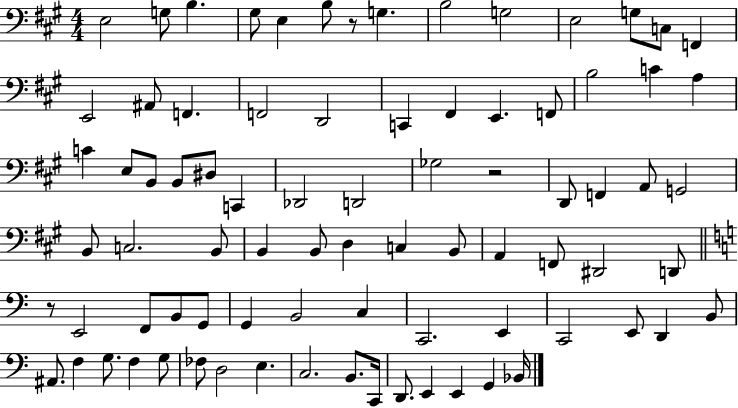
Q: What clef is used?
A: bass